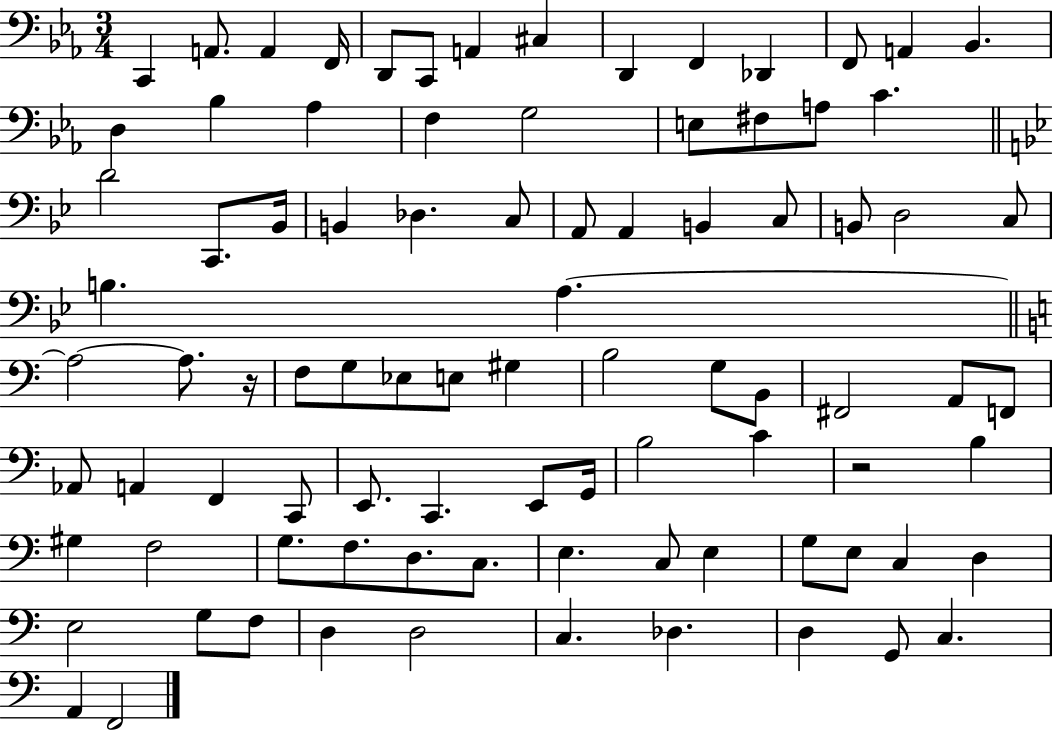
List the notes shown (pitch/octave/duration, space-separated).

C2/q A2/e. A2/q F2/s D2/e C2/e A2/q C#3/q D2/q F2/q Db2/q F2/e A2/q Bb2/q. D3/q Bb3/q Ab3/q F3/q G3/h E3/e F#3/e A3/e C4/q. D4/h C2/e. Bb2/s B2/q Db3/q. C3/e A2/e A2/q B2/q C3/e B2/e D3/h C3/e B3/q. A3/q. A3/h A3/e. R/s F3/e G3/e Eb3/e E3/e G#3/q B3/h G3/e B2/e F#2/h A2/e F2/e Ab2/e A2/q F2/q C2/e E2/e. C2/q. E2/e G2/s B3/h C4/q R/h B3/q G#3/q F3/h G3/e. F3/e. D3/e. C3/e. E3/q. C3/e E3/q G3/e E3/e C3/q D3/q E3/h G3/e F3/e D3/q D3/h C3/q. Db3/q. D3/q G2/e C3/q. A2/q F2/h